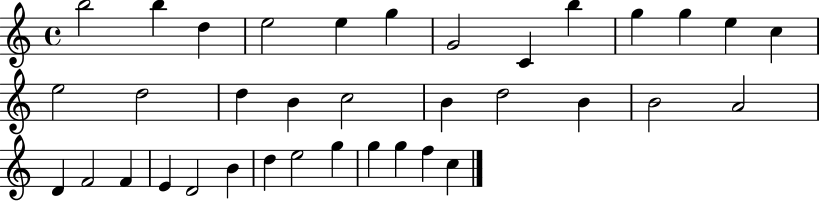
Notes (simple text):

B5/h B5/q D5/q E5/h E5/q G5/q G4/h C4/q B5/q G5/q G5/q E5/q C5/q E5/h D5/h D5/q B4/q C5/h B4/q D5/h B4/q B4/h A4/h D4/q F4/h F4/q E4/q D4/h B4/q D5/q E5/h G5/q G5/q G5/q F5/q C5/q